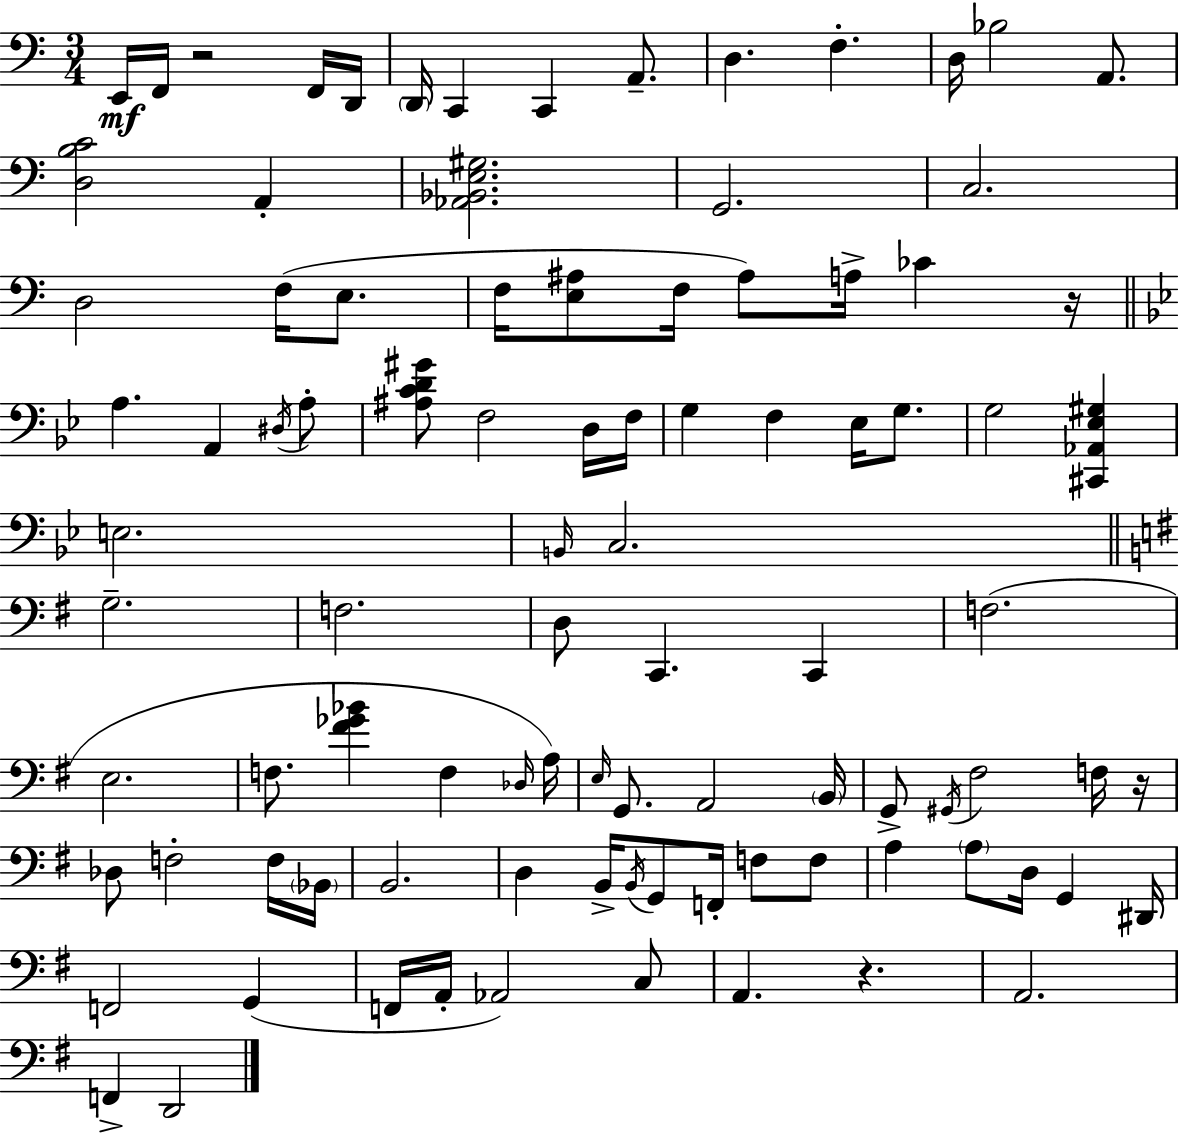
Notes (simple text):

E2/s F2/s R/h F2/s D2/s D2/s C2/q C2/q A2/e. D3/q. F3/q. D3/s Bb3/h A2/e. [D3,B3,C4]/h A2/q [Ab2,Bb2,E3,G#3]/h. G2/h. C3/h. D3/h F3/s E3/e. F3/s [E3,A#3]/e F3/s A#3/e A3/s Cb4/q R/s A3/q. A2/q {D#3/s} A3/e [A#3,C4,D4,G#4]/e F3/h D3/s F3/s G3/q F3/q Eb3/s G3/e. G3/h [C#2,Ab2,Eb3,G#3]/q E3/h. {B2/s} C3/h. G3/h. F3/h. D3/e C2/q. C2/q F3/h. E3/h. F3/e. [F#4,Gb4,Bb4]/q F3/q {Db3/s} A3/s {E3/s} G2/e. A2/h B2/s G2/e {G#2/s} F#3/h F3/s R/s Db3/e F3/h F3/s Bb2/s B2/h. D3/q B2/s {B2/s} G2/e F2/s F3/e F3/e A3/q A3/e D3/s G2/q D#2/s F2/h G2/q F2/s A2/s Ab2/h C3/e A2/q. R/q. A2/h. F2/q D2/h